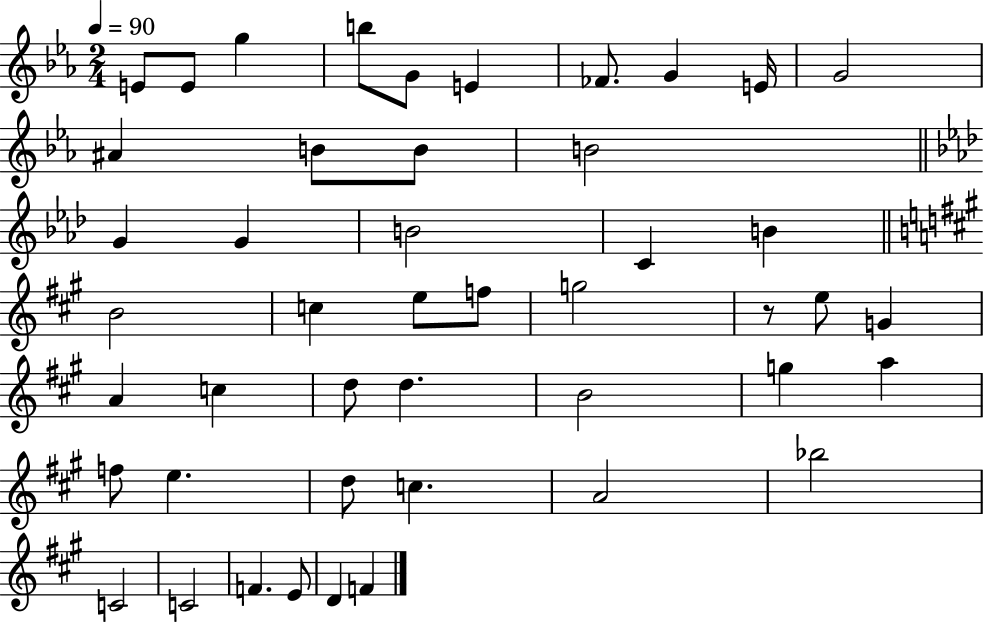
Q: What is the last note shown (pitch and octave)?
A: F4